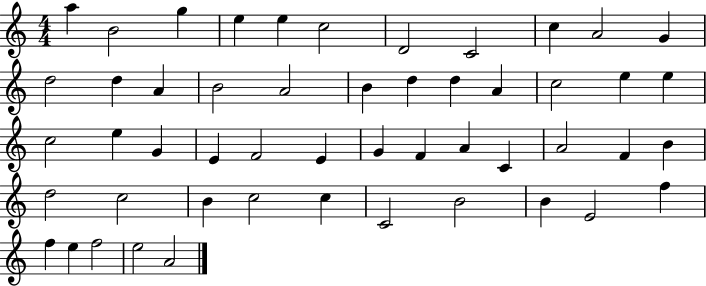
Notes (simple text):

A5/q B4/h G5/q E5/q E5/q C5/h D4/h C4/h C5/q A4/h G4/q D5/h D5/q A4/q B4/h A4/h B4/q D5/q D5/q A4/q C5/h E5/q E5/q C5/h E5/q G4/q E4/q F4/h E4/q G4/q F4/q A4/q C4/q A4/h F4/q B4/q D5/h C5/h B4/q C5/h C5/q C4/h B4/h B4/q E4/h F5/q F5/q E5/q F5/h E5/h A4/h